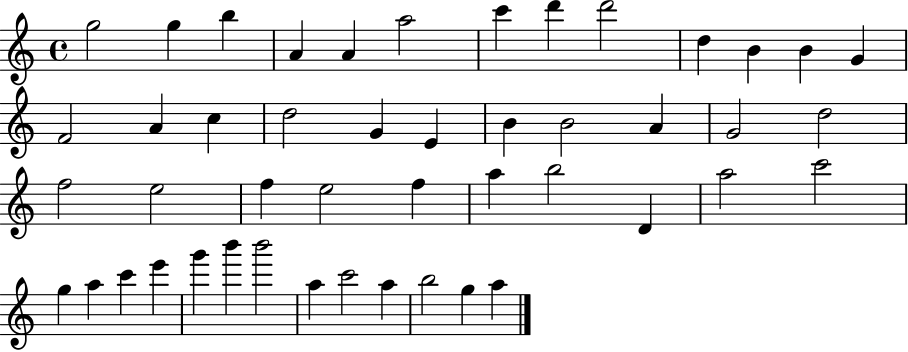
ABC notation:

X:1
T:
M:C
L:1/8
K:C
g4 g2 b2 | A2 A2 a4 | c'2 d'2 d'4 | d2 B2 B2 G2 |
F4 A2 c2 | d4 G2 E2 | B2 B4 A2 | G4 d4 |
f4 e4 | f2 e4 f2 | a2 b4 D2 | a4 c'4 |
g2 a2 c'2 e'2 | g'2 b'2 b'4 | a2 c'4 a2 | b4 g2 a2 |]